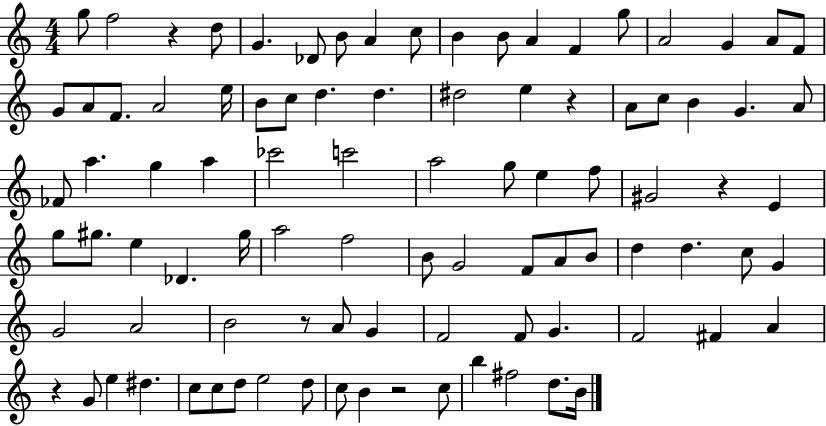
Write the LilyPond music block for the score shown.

{
  \clef treble
  \numericTimeSignature
  \time 4/4
  \key c \major
  g''8 f''2 r4 d''8 | g'4. des'8 b'8 a'4 c''8 | b'4 b'8 a'4 f'4 g''8 | a'2 g'4 a'8 f'8 | \break g'8 a'8 f'8. a'2 e''16 | b'8 c''8 d''4. d''4. | dis''2 e''4 r4 | a'8 c''8 b'4 g'4. a'8 | \break fes'8 a''4. g''4 a''4 | ces'''2 c'''2 | a''2 g''8 e''4 f''8 | gis'2 r4 e'4 | \break g''8 gis''8. e''4 des'4. gis''16 | a''2 f''2 | b'8 g'2 f'8 a'8 b'8 | d''4 d''4. c''8 g'4 | \break g'2 a'2 | b'2 r8 a'8 g'4 | f'2 f'8 g'4. | f'2 fis'4 a'4 | \break r4 g'8 e''4 dis''4. | c''8 c''8 d''8 e''2 d''8 | c''8 b'4 r2 c''8 | b''4 fis''2 d''8. b'16 | \break \bar "|."
}